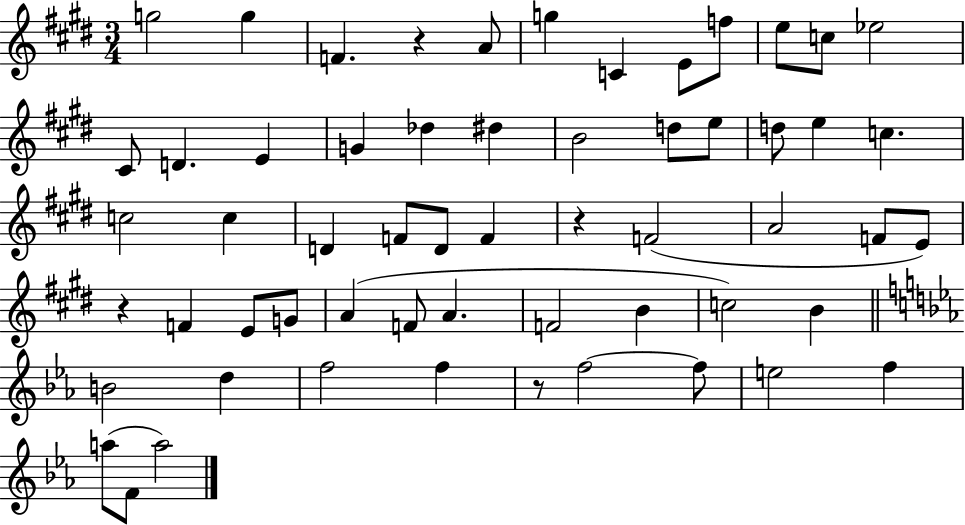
G5/h G5/q F4/q. R/q A4/e G5/q C4/q E4/e F5/e E5/e C5/e Eb5/h C#4/e D4/q. E4/q G4/q Db5/q D#5/q B4/h D5/e E5/e D5/e E5/q C5/q. C5/h C5/q D4/q F4/e D4/e F4/q R/q F4/h A4/h F4/e E4/e R/q F4/q E4/e G4/e A4/q F4/e A4/q. F4/h B4/q C5/h B4/q B4/h D5/q F5/h F5/q R/e F5/h F5/e E5/h F5/q A5/e F4/e A5/h